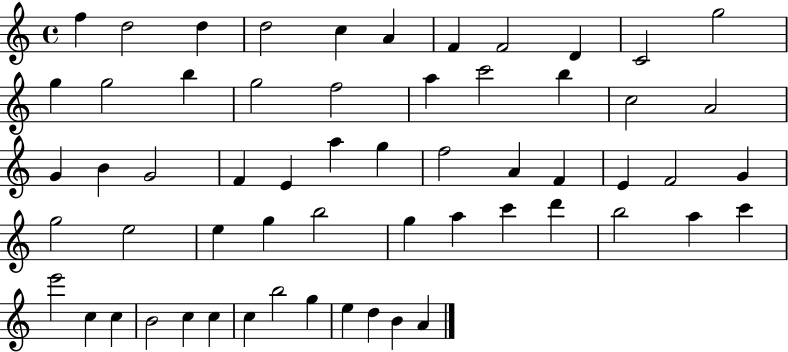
{
  \clef treble
  \time 4/4
  \defaultTimeSignature
  \key c \major
  f''4 d''2 d''4 | d''2 c''4 a'4 | f'4 f'2 d'4 | c'2 g''2 | \break g''4 g''2 b''4 | g''2 f''2 | a''4 c'''2 b''4 | c''2 a'2 | \break g'4 b'4 g'2 | f'4 e'4 a''4 g''4 | f''2 a'4 f'4 | e'4 f'2 g'4 | \break g''2 e''2 | e''4 g''4 b''2 | g''4 a''4 c'''4 d'''4 | b''2 a''4 c'''4 | \break e'''2 c''4 c''4 | b'2 c''4 c''4 | c''4 b''2 g''4 | e''4 d''4 b'4 a'4 | \break \bar "|."
}